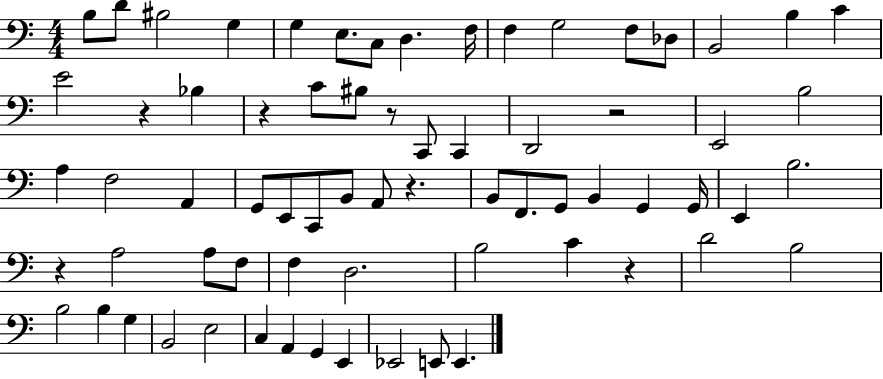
X:1
T:
M:4/4
L:1/8
K:C clef=bass
B, D ^B,4 G,2 | G,2 E,3/2 C, D,3 F,/2 | F,2 G,4 F, _D, | B,,4 B,2 C2 |
E4 z2 _B,2 | z2 C ^B, z C,, C,,2 | D,,4 z4 | E,,4 B,4 |
A,2 F,4 A,,2 | G,, E,, C,, B,, A,, z3 | B,, F,,3/2 G,, B,,2 G,,2 G,,/2 | E,,2 B,6 |
z2 A,4 A, F, | F,2 D,6 | B,4 C2 z2 | D4 B,4 |
B,4 B,2 G,2 | B,,4 E,4 | C,2 A,,2 G,,2 E,,2 | _E,,4 =E,, =E,,3 |]